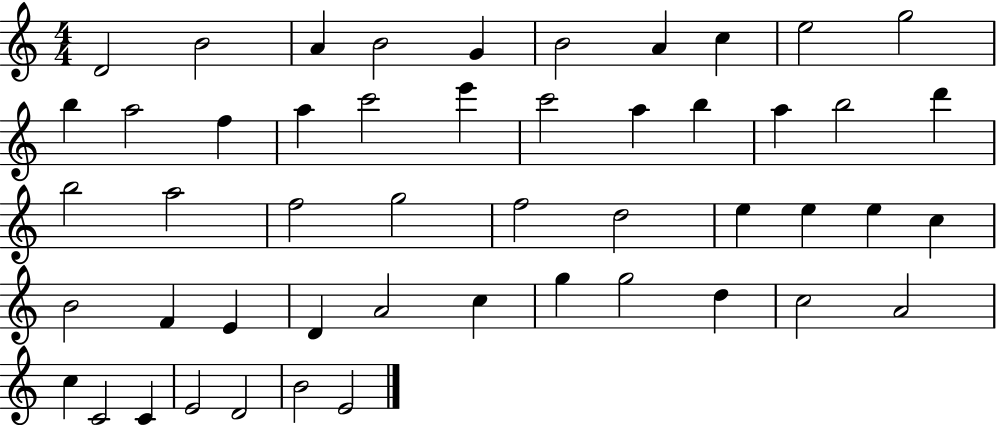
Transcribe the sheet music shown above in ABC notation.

X:1
T:
M:4/4
L:1/8
K:C
D4 B4 | A2 B4 G2 | B4 A2 c2 | e4 g4 |
b2 a4 f2 | a2 c'4 e'2 | c'4 a2 b2 | a2 b4 d'2 |
b4 a4 | f4 g4 | f4 d4 | e2 e2 e2 c2 |
B4 F2 E2 | D2 A4 c2 | g2 g4 d2 | c4 A4 |
c2 C4 C2 | E4 D4 | B4 E4 |]